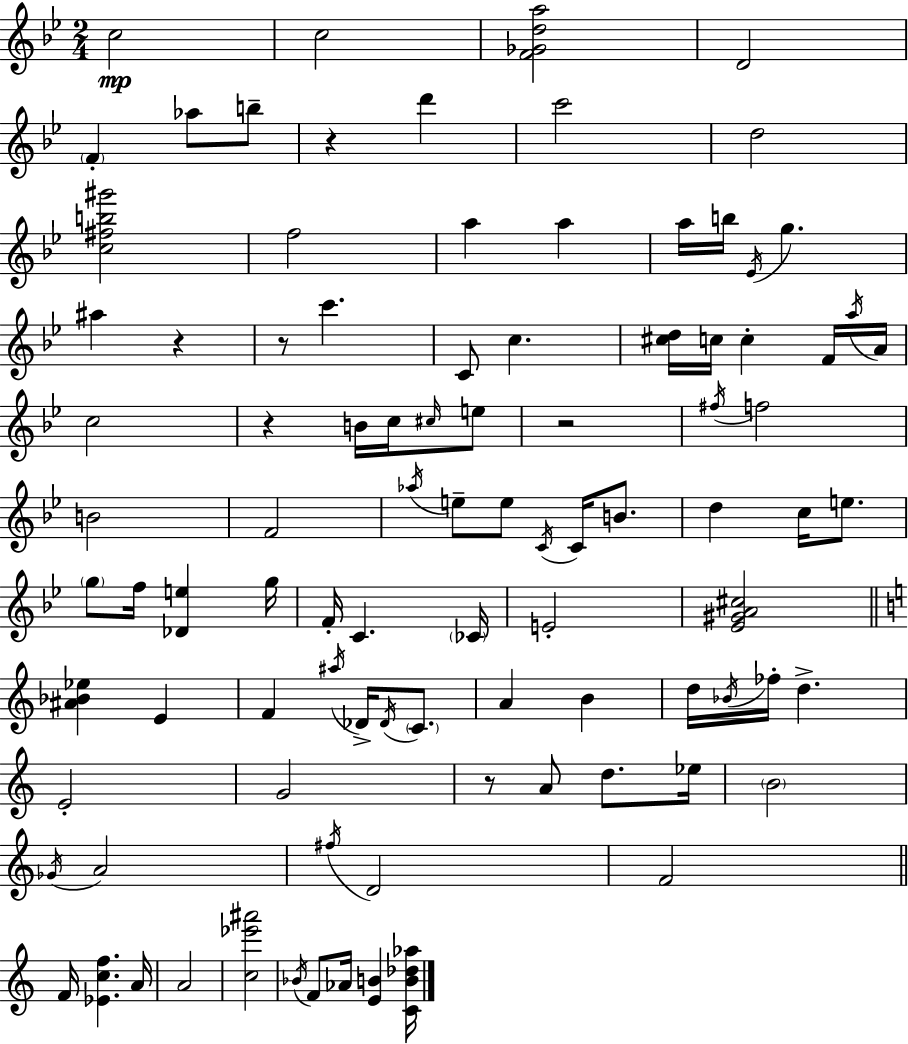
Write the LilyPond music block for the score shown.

{
  \clef treble
  \numericTimeSignature
  \time 2/4
  \key bes \major
  c''2\mp | c''2 | <f' ges' d'' a''>2 | d'2 | \break \parenthesize f'4-. aes''8 b''8-- | r4 d'''4 | c'''2 | d''2 | \break <c'' fis'' b'' gis'''>2 | f''2 | a''4 a''4 | a''16 b''16 \acciaccatura { ees'16 } g''4. | \break ais''4 r4 | r8 c'''4. | c'8 c''4. | <cis'' d''>16 c''16 c''4-. f'16 \acciaccatura { a''16 } a'16 | \break c''2 | r4 b'16 c''16 \grace { cis''16 } e''8 | r2 | \acciaccatura { fis''16 } f''2 | \break b'2 | f'2 | \acciaccatura { aes''16 } e''8-- e''8 \acciaccatura { c'16 } c'16 b'8. | d''4 c''16 e''8. | \break \parenthesize g''8 f''16 <des' e''>4 g''16 | f'16-. c'4. \parenthesize ces'16 | e'2-. | <ees' gis' a' cis''>2 | \break \bar "||" \break \key c \major <ais' bes' ees''>4 e'4 | f'4 \acciaccatura { ais''16 } des'16-> \acciaccatura { des'16 } \parenthesize c'8. | a'4 b'4 | d''16 \acciaccatura { bes'16 } fes''16-. d''4.-> | \break e'2-. | g'2 | r8 a'8 d''8. ees''16 | \parenthesize b'2 | \break \acciaccatura { ges'16 } a'2 | \acciaccatura { fis''16 } d'2 | f'2 | \bar "||" \break \key c \major f'16 <ees' c'' f''>4. a'16 | a'2 | <c'' ees''' ais'''>2 | \acciaccatura { bes'16 } f'8 aes'16 <e' b'>4 <c' b' des'' aes''>16 | \break \bar "|."
}